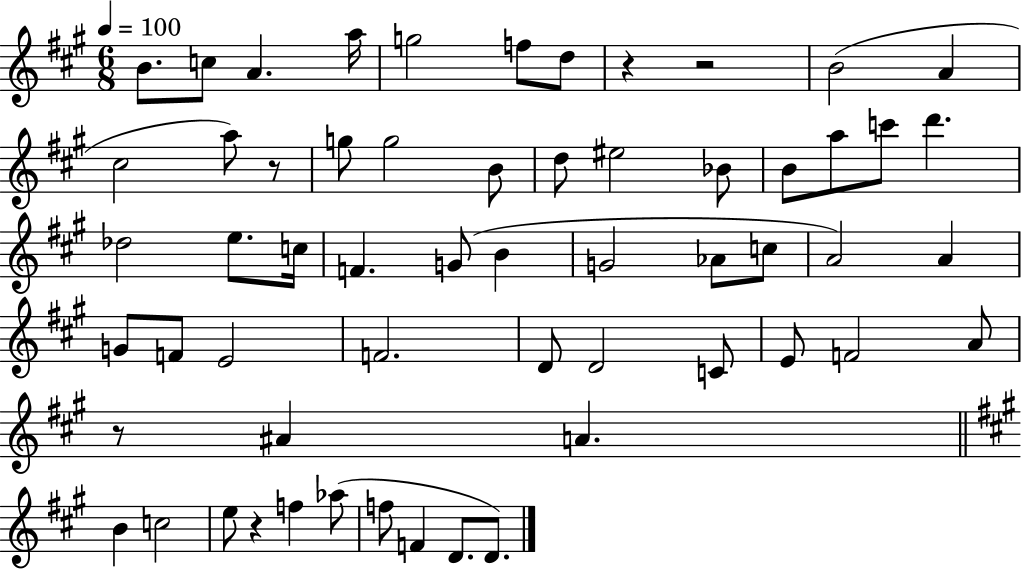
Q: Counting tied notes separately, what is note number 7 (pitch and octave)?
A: D5